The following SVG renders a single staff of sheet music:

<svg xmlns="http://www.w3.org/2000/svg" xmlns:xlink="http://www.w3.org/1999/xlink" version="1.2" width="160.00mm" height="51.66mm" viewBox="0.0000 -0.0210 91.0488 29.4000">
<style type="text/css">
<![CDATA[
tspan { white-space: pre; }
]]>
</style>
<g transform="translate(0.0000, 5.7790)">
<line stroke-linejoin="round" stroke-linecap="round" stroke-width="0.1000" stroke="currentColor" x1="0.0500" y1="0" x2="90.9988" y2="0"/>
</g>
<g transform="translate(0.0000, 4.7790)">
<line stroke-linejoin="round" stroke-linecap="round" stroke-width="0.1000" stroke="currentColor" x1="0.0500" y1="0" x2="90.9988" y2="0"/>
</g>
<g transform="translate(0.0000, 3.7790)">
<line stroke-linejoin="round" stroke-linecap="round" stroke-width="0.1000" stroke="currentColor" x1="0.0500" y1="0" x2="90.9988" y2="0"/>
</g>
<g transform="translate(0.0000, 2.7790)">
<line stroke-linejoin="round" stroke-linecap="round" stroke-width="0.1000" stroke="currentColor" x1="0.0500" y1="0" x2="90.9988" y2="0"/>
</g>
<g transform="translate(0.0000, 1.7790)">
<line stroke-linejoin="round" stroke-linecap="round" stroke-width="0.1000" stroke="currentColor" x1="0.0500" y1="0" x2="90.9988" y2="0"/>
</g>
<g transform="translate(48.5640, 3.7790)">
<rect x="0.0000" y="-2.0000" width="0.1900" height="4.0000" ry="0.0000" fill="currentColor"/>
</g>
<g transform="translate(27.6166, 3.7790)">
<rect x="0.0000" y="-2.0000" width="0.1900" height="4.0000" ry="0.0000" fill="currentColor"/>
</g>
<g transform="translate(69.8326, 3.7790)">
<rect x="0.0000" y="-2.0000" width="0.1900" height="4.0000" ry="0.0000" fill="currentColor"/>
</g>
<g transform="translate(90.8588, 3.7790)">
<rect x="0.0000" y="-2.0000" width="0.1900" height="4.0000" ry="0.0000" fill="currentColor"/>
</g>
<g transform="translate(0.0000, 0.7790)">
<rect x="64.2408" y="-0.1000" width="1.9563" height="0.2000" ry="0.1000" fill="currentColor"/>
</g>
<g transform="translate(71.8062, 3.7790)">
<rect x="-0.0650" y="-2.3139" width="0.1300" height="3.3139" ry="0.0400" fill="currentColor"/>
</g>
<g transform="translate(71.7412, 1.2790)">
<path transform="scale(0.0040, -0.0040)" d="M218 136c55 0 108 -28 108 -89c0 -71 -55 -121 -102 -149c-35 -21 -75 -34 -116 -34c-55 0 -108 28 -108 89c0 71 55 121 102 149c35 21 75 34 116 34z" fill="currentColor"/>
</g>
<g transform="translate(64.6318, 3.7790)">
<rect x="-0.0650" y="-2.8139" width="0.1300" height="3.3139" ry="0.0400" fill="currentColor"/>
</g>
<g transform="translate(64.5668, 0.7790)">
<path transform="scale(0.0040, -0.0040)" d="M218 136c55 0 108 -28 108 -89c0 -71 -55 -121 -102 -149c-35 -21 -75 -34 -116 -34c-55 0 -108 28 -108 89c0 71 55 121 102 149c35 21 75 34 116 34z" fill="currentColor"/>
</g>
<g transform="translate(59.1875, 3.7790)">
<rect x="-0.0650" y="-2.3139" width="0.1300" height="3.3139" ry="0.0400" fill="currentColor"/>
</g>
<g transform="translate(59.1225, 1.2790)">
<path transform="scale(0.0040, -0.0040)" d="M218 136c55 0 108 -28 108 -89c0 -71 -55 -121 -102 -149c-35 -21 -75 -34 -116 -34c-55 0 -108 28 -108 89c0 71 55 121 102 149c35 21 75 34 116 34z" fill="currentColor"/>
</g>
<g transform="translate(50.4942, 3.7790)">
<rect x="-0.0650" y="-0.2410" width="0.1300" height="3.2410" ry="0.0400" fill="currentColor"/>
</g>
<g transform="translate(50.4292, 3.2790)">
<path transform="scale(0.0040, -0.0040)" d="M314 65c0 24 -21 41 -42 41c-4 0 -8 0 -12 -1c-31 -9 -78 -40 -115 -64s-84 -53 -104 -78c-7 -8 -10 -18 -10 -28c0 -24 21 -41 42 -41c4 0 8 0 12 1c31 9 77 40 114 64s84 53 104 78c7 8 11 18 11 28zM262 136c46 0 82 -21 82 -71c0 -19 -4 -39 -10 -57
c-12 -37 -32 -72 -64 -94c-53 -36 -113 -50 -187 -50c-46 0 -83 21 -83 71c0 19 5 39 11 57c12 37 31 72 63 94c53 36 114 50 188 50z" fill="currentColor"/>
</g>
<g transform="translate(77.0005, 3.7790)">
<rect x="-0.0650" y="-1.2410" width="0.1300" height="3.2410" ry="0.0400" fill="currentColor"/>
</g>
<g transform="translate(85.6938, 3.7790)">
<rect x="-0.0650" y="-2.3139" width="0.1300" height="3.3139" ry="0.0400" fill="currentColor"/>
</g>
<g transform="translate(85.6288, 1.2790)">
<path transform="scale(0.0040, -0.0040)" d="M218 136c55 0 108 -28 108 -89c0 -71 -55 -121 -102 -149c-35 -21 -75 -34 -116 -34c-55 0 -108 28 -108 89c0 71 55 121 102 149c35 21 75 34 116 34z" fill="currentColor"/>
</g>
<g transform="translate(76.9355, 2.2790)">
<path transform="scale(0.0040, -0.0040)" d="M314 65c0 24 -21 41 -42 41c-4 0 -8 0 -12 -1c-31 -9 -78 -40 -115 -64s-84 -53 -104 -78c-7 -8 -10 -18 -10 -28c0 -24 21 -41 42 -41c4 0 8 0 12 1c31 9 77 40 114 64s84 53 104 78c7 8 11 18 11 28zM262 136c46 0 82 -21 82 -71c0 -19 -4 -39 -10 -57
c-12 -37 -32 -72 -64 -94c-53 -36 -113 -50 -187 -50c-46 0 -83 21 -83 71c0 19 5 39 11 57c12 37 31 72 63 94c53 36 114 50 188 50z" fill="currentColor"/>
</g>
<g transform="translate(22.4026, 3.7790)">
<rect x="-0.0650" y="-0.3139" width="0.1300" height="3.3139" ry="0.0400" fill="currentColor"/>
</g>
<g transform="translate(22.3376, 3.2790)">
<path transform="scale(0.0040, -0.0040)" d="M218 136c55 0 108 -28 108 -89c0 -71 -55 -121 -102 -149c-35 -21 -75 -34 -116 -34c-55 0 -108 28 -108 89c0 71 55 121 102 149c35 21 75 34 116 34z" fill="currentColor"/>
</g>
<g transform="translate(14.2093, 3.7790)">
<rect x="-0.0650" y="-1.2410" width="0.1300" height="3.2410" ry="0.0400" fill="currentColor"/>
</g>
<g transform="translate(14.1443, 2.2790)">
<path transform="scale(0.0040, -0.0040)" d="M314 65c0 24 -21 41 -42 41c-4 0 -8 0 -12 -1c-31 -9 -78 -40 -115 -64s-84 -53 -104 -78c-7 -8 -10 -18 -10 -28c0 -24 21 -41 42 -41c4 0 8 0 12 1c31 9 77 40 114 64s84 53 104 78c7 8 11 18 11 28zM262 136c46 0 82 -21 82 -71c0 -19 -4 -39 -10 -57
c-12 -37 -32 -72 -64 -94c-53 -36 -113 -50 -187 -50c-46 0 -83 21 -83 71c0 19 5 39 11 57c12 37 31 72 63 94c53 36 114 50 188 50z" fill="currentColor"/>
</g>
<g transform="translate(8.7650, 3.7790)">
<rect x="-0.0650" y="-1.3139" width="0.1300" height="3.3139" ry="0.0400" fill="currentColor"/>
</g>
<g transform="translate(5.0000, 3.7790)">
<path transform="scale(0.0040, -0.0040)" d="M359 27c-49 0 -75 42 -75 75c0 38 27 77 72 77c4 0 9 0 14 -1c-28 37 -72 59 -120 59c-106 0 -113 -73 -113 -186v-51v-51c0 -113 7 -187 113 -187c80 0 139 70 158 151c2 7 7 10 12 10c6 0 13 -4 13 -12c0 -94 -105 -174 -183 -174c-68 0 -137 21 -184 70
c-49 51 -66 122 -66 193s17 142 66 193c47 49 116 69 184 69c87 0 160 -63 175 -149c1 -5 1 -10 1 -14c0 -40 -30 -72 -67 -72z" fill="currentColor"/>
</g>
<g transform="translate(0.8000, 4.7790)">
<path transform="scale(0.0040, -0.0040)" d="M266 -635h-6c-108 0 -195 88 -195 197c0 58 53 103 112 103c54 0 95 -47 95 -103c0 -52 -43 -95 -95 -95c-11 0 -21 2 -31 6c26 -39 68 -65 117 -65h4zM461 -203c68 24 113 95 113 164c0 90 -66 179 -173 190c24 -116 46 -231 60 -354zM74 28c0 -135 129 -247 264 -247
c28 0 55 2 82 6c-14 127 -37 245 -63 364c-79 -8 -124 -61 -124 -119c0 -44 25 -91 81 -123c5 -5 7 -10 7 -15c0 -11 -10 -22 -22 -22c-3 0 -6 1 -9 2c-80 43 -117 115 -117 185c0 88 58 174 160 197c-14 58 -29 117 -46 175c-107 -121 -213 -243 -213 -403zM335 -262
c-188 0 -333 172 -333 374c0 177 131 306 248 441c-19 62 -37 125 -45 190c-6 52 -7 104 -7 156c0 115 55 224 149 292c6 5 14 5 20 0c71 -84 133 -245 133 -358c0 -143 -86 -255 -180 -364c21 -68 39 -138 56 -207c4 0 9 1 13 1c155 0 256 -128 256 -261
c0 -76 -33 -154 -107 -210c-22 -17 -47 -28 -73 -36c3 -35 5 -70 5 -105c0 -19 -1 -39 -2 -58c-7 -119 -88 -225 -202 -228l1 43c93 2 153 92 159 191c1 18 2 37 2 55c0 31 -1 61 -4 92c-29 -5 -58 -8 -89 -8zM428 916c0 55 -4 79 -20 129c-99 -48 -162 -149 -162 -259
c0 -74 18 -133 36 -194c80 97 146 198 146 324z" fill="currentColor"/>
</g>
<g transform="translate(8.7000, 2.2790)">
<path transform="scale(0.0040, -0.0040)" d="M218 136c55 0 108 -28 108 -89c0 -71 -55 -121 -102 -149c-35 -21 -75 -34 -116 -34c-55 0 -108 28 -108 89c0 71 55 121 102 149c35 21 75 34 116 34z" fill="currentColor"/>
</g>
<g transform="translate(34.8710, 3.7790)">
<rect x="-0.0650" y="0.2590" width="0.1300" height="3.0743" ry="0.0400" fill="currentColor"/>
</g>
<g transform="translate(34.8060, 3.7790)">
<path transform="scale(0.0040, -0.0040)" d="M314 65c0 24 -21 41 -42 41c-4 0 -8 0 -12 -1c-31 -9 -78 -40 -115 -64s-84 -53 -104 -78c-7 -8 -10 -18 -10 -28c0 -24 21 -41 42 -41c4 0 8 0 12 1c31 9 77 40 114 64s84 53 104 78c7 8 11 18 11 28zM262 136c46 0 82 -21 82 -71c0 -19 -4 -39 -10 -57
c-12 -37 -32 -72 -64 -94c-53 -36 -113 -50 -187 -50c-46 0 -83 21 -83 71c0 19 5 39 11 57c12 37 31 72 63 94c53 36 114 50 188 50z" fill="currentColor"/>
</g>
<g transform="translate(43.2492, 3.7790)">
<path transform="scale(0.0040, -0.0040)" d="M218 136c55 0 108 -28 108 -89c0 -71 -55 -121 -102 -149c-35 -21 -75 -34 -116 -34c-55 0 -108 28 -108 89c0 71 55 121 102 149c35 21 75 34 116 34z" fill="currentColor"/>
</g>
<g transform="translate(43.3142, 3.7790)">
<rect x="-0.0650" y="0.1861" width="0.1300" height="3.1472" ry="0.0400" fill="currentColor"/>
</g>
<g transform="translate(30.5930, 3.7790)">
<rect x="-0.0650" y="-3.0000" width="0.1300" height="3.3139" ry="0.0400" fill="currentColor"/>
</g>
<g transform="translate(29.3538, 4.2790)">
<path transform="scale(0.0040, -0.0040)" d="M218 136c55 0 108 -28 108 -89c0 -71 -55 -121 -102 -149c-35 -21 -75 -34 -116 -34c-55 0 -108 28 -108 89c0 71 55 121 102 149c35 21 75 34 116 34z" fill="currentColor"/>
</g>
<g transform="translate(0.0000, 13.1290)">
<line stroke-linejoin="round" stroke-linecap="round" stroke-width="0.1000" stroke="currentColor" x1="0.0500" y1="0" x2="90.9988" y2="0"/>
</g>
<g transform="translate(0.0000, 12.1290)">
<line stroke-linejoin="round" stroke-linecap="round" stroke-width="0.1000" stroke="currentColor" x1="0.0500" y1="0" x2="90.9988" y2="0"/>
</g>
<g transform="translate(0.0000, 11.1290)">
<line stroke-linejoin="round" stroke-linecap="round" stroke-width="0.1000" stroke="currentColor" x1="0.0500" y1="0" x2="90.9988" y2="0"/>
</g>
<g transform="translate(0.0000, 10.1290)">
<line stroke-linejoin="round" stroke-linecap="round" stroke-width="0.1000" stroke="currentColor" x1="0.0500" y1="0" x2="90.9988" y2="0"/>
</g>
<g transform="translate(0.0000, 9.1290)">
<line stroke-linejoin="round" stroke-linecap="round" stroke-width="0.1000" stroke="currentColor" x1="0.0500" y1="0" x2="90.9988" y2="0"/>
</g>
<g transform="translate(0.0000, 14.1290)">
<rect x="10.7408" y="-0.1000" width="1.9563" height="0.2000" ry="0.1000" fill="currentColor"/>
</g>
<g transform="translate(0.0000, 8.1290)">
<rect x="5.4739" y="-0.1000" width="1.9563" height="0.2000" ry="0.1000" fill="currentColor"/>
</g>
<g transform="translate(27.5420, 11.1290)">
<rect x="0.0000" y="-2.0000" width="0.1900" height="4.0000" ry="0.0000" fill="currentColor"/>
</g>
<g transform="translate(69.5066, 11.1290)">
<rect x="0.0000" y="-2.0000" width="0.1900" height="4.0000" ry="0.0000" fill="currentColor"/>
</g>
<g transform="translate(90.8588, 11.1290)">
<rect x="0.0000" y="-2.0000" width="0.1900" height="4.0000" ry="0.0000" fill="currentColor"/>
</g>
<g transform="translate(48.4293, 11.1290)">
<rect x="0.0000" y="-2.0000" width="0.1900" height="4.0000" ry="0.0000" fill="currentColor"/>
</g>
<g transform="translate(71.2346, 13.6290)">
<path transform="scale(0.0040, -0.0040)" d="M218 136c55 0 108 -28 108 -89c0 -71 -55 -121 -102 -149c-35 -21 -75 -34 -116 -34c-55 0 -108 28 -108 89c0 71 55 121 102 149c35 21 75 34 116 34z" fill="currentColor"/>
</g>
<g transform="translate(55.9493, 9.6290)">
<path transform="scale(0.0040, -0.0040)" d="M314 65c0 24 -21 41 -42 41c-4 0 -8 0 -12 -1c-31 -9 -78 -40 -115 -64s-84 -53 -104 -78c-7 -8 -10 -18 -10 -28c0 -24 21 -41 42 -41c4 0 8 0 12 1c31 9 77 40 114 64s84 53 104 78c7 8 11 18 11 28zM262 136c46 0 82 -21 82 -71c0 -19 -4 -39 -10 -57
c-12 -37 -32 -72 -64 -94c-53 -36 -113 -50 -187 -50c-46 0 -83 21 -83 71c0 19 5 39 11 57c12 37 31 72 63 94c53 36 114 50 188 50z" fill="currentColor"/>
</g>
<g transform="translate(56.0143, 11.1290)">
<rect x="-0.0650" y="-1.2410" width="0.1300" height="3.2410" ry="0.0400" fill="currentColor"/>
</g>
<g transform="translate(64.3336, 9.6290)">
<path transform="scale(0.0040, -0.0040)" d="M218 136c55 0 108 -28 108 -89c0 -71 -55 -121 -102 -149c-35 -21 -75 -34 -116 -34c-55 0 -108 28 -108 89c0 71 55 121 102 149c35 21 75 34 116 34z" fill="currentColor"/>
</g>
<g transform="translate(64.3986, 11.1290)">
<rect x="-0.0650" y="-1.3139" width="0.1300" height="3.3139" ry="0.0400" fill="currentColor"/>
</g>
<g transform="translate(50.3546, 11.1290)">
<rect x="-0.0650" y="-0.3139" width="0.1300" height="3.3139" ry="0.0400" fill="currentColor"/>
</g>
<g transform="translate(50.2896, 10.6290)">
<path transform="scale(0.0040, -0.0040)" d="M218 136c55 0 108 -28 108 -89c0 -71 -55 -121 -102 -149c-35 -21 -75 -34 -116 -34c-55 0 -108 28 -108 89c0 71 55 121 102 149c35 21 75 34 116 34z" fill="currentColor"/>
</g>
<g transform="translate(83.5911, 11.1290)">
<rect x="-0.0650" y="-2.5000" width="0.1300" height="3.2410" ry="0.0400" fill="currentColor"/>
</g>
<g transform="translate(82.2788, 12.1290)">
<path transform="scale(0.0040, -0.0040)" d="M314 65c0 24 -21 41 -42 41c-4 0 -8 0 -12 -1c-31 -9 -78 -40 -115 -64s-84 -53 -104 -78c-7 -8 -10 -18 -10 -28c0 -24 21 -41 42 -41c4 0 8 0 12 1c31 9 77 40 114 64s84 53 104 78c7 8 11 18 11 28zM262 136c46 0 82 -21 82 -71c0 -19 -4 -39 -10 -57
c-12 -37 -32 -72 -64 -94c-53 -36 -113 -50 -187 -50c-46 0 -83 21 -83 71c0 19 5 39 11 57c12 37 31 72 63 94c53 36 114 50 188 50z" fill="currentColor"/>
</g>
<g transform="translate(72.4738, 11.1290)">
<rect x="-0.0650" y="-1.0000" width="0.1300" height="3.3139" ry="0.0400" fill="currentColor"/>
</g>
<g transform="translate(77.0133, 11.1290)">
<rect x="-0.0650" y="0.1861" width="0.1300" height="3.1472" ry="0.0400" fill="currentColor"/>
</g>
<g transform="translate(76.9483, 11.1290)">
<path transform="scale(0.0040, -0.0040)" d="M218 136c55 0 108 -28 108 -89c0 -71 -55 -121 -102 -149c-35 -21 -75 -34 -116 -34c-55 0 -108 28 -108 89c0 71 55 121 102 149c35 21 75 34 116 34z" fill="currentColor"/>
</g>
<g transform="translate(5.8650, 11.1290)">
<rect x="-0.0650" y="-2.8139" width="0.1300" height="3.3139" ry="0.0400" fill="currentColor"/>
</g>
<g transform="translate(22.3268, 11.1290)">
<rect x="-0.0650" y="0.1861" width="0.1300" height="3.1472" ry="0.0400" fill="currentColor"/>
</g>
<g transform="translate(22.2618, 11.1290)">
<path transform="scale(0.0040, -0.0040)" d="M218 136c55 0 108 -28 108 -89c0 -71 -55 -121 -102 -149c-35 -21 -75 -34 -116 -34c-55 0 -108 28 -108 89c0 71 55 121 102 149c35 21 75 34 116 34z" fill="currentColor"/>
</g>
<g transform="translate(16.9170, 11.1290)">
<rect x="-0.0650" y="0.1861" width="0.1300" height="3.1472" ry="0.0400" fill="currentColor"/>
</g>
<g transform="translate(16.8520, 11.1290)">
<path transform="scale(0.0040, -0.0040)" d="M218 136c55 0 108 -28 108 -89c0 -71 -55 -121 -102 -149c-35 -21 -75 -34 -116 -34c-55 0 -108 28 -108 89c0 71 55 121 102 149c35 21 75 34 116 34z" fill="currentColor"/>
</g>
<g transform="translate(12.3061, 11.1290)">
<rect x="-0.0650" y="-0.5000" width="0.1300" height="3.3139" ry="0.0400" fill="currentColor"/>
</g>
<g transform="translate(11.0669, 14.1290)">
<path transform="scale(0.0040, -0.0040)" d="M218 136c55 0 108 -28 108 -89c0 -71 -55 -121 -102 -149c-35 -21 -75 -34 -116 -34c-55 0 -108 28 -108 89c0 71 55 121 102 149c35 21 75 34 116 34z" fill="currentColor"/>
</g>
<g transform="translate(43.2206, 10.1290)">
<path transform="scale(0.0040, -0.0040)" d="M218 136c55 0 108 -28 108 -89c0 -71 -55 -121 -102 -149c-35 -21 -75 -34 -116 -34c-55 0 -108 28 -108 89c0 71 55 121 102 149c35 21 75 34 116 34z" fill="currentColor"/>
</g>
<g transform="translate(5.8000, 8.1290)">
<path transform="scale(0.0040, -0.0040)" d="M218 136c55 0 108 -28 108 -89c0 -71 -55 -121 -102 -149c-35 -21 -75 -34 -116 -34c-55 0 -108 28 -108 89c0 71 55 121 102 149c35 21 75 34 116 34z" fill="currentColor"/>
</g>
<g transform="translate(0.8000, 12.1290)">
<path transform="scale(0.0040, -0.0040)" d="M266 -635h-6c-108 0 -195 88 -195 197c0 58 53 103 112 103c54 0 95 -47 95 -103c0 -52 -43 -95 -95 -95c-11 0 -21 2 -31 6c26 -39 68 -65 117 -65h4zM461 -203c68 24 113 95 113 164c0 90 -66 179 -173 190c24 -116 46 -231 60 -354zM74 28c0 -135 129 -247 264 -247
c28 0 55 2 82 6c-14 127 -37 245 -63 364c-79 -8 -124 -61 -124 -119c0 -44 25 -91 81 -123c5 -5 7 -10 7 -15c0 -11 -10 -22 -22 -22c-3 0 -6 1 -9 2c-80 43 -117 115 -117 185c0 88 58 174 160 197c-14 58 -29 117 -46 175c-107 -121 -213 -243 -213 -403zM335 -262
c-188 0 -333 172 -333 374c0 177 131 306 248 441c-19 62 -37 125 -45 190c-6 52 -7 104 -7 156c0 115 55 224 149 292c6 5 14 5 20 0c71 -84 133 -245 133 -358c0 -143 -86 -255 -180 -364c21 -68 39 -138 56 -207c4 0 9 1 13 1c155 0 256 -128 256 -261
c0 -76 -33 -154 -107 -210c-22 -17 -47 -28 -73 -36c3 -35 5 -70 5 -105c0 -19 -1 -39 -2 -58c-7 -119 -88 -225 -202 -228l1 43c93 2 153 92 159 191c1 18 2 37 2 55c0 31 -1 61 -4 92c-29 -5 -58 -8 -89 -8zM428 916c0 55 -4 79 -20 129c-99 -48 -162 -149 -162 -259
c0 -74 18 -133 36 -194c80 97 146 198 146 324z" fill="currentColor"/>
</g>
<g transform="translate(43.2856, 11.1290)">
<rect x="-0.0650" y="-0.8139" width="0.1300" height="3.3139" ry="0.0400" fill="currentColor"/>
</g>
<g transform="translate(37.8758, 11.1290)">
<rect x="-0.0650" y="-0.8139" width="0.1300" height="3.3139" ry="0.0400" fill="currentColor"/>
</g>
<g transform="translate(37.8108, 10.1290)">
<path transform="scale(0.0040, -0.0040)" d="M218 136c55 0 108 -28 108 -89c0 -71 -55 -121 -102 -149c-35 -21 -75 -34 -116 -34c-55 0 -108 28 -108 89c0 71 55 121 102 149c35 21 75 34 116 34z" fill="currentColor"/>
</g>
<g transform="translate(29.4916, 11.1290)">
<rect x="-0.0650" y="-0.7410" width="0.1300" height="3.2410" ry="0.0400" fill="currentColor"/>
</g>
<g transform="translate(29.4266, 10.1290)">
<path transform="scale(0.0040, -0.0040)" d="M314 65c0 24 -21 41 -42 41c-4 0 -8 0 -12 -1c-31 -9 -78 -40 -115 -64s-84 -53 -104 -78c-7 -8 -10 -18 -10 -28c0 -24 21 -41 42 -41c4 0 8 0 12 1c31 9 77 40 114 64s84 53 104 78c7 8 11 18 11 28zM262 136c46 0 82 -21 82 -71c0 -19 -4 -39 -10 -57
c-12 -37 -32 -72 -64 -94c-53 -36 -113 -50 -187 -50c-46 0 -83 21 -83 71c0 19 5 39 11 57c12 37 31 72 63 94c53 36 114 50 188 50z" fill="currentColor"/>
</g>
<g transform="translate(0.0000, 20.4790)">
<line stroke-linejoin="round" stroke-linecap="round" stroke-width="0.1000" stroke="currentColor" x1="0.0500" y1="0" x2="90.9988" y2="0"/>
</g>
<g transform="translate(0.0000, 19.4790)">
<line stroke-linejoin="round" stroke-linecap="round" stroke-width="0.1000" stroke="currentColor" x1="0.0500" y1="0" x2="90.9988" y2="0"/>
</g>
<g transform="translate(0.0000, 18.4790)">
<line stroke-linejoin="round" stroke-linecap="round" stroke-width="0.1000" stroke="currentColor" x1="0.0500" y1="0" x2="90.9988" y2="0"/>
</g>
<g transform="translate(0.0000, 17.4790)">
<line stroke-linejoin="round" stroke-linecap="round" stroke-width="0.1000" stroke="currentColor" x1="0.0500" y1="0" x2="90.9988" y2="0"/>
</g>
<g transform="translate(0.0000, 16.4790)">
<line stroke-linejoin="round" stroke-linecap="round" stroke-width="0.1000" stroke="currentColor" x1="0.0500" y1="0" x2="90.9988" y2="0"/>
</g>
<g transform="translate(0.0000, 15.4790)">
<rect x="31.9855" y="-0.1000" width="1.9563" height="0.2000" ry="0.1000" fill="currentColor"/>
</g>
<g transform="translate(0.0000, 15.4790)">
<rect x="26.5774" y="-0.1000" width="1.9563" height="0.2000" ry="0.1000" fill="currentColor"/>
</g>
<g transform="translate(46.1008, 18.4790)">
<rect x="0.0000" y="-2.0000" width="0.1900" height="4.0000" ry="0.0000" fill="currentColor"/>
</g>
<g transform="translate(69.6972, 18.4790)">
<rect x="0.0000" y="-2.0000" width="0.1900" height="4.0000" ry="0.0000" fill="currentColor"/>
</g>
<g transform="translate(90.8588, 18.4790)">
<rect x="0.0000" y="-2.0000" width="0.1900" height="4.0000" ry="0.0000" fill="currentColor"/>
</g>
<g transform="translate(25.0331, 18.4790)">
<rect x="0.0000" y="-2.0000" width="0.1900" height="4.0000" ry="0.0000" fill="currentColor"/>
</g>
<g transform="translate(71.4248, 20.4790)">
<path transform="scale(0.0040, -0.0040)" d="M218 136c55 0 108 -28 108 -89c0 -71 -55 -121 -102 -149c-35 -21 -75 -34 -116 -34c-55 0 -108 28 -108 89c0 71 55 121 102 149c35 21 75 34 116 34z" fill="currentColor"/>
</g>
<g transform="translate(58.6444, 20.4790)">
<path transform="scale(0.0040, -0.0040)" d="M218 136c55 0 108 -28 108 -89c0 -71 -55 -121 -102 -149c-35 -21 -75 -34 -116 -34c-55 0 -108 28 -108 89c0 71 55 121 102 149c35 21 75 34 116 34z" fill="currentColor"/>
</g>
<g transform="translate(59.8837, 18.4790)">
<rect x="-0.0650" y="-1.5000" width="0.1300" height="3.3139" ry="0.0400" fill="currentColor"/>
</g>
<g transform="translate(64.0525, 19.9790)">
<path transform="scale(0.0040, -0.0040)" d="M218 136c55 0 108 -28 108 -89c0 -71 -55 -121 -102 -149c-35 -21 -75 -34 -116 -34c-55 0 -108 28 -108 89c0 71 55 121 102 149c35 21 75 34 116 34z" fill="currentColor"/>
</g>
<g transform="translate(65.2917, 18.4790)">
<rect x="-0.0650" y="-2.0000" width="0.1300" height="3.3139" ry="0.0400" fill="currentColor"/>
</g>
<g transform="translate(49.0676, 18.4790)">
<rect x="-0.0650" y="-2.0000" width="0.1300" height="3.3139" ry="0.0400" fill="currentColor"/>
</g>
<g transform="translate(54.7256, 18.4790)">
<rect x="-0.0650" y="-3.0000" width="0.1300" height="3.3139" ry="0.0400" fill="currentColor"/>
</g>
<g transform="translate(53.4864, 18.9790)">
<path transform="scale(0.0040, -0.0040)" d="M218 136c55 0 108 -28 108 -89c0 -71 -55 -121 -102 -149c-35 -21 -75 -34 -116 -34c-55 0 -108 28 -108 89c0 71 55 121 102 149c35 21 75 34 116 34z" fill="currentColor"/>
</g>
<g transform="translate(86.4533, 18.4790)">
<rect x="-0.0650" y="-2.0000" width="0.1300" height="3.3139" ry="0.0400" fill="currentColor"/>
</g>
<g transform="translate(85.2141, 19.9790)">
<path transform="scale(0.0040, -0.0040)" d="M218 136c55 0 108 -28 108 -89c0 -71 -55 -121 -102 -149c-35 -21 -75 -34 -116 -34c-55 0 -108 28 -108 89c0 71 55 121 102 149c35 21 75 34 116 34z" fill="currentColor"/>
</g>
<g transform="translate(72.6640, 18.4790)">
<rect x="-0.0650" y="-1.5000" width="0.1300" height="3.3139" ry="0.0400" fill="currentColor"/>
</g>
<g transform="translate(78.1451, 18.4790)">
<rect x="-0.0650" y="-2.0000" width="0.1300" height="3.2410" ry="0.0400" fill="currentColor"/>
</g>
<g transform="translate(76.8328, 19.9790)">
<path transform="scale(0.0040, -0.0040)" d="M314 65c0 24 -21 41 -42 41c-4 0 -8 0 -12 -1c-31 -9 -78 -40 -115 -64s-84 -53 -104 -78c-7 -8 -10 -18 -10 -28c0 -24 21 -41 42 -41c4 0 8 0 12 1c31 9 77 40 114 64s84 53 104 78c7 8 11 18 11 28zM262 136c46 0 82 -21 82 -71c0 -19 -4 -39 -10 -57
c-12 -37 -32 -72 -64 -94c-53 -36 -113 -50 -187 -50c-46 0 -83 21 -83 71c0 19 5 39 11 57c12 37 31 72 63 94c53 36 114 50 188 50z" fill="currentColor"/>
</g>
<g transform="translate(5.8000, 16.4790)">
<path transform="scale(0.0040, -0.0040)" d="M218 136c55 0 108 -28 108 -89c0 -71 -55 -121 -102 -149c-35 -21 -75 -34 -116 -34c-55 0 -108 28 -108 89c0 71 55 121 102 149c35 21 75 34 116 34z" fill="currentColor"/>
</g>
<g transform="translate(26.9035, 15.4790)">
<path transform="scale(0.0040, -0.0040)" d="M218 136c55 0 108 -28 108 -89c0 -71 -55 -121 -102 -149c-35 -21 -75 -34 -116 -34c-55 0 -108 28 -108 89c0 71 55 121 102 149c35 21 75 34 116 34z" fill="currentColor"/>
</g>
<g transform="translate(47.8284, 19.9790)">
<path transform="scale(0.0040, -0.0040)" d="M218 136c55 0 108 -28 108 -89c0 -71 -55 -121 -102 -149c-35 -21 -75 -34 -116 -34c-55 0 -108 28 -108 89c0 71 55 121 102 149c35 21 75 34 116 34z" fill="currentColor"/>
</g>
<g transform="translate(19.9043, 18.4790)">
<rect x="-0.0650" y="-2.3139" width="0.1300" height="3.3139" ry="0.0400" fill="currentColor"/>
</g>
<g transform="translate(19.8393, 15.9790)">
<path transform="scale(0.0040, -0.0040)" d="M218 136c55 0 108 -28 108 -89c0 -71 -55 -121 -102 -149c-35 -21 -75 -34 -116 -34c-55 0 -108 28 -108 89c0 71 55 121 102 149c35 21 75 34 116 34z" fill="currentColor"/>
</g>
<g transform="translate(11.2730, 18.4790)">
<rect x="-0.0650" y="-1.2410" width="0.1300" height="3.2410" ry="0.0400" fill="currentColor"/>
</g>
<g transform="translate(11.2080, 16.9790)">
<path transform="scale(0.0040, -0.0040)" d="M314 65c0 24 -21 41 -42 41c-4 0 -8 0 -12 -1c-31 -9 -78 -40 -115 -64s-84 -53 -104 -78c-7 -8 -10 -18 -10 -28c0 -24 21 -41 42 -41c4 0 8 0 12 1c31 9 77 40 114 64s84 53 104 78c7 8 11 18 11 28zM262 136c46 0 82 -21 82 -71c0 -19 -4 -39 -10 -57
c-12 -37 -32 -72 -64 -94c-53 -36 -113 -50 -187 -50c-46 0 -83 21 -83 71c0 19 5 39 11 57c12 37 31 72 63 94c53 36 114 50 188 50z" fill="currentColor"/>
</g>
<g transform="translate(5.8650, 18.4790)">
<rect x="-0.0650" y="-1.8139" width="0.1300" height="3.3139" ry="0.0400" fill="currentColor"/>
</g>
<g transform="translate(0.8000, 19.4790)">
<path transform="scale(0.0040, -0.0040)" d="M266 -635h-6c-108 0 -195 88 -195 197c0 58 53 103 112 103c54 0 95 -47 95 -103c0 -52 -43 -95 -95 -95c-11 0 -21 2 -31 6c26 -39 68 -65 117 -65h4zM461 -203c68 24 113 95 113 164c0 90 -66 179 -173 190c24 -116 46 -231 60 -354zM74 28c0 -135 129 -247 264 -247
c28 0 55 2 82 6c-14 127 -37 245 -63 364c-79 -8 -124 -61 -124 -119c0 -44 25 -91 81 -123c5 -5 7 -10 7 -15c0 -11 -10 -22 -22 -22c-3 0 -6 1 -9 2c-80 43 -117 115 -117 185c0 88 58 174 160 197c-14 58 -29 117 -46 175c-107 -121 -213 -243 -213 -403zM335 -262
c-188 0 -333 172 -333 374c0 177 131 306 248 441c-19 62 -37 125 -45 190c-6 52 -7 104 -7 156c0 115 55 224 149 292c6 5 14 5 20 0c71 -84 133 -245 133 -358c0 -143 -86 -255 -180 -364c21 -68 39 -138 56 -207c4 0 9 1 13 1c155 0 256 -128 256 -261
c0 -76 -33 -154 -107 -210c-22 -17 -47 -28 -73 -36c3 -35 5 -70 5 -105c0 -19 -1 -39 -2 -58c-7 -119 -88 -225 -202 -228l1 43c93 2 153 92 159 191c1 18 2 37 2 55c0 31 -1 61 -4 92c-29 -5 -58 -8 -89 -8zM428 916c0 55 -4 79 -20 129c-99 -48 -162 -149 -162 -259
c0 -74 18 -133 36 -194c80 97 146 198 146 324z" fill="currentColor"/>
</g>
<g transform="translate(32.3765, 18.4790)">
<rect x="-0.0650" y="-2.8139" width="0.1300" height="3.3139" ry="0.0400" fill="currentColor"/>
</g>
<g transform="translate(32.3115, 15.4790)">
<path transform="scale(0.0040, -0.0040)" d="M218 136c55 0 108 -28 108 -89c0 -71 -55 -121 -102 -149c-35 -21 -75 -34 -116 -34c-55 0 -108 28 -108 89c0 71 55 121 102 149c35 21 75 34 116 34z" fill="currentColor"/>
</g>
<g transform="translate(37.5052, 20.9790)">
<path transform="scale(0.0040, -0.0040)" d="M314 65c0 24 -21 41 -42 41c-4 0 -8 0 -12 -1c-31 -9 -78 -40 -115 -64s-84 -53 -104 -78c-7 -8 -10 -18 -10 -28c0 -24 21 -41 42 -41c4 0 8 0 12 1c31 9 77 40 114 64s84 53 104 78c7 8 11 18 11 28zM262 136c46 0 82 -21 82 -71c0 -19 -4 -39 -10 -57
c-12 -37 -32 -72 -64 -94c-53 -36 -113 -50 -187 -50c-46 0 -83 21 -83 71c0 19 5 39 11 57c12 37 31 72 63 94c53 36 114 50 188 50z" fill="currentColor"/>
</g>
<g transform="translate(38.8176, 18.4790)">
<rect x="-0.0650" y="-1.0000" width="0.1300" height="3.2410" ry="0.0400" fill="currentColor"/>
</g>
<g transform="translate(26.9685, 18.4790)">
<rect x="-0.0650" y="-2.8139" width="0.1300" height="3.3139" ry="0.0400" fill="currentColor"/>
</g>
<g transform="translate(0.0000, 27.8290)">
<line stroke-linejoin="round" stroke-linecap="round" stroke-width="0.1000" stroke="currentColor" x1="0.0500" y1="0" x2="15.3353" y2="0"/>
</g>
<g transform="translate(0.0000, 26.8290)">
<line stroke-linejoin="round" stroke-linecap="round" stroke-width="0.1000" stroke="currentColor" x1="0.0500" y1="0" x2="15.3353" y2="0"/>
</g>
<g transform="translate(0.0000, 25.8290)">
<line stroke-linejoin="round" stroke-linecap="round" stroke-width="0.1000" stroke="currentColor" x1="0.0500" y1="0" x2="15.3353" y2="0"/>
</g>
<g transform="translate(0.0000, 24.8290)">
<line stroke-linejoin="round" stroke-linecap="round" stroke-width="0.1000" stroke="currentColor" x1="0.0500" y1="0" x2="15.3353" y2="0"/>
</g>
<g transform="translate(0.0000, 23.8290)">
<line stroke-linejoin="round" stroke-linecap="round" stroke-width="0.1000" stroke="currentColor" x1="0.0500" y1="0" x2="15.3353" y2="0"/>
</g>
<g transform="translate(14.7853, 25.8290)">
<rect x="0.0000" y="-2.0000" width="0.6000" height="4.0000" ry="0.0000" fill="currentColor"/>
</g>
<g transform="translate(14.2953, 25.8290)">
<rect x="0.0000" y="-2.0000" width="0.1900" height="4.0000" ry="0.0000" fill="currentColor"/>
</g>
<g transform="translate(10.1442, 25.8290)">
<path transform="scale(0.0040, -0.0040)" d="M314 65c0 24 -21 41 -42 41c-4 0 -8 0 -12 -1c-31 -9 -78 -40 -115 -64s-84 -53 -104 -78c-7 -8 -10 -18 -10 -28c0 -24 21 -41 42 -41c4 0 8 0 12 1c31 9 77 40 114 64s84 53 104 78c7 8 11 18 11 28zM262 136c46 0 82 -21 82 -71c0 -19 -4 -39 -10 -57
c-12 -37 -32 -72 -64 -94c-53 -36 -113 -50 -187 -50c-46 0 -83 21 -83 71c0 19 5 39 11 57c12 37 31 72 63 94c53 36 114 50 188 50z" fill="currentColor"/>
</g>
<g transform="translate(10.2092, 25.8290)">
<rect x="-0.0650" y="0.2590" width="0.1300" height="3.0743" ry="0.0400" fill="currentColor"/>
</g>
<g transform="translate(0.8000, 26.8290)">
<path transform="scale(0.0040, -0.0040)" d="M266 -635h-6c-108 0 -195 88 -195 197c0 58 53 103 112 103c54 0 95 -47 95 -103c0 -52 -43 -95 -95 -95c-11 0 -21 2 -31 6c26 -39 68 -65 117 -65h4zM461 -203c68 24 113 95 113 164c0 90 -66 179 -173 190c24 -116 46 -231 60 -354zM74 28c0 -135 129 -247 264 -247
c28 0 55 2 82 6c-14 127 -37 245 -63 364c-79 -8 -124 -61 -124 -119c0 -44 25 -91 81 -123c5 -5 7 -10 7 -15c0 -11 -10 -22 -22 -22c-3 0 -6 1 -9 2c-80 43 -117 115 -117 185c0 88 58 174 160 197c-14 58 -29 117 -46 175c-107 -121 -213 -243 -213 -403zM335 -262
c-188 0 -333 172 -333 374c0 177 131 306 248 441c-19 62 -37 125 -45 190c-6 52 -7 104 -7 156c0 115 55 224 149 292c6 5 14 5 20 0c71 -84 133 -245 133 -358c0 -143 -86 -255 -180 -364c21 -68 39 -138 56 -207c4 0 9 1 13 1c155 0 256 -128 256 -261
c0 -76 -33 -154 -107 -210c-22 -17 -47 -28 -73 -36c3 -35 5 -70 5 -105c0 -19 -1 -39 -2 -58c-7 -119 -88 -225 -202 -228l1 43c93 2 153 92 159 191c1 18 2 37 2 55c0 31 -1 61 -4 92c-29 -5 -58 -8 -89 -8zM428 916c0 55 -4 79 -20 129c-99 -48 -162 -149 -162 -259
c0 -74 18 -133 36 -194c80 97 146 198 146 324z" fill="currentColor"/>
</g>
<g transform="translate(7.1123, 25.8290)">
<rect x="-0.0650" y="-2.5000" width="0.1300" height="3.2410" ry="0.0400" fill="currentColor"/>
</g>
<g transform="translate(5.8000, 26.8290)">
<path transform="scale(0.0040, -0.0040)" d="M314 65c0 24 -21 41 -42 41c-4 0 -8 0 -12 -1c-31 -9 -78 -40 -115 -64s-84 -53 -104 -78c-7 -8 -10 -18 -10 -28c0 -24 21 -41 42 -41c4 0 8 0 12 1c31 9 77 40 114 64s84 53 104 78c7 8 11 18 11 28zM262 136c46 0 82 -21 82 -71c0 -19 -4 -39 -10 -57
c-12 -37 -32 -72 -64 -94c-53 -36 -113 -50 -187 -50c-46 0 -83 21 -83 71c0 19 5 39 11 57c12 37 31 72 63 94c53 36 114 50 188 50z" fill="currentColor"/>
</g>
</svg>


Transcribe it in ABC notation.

X:1
T:
M:C
L:1/8
K:C
e2 e4 c2 | A2 B4 B2 | c4 g2 a2 | g2 e4 g2 |
a2 C2 B2 B2 | d4 d2 d2 | c2 e4 e2 | D2 B2 G4 |
f2 e4 g2 | a2 a2 D4 | F2 A2 E2 F2 | E2 F4 F2 |
G4 B4 |]